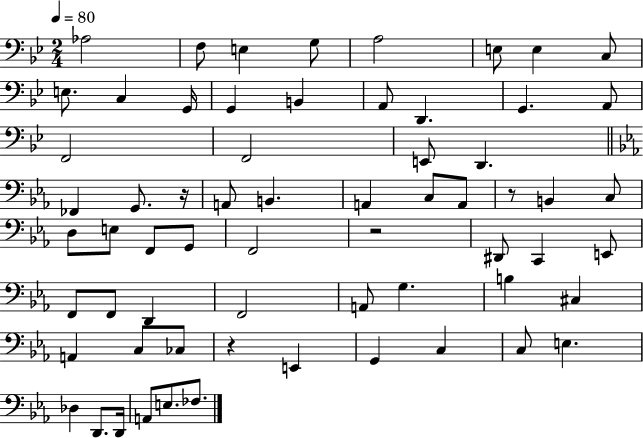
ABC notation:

X:1
T:
M:2/4
L:1/8
Q:1/4=80
K:Bb clef=bass
_A,4 | F, =E,2 G, | A,4 | =E, =E,2 C, |
=E,3/2 C,2 G,,/2 | G,,2 =B,,2 | A,, D,,3 | G,,3 A,, |
F,,4 | F,,4 | =E,, D,,3 ||
K:Eb clef=bass
_F,,2 G,,3/2 z/2 | =A,, =B,,3 | =A,,2 C, =A,, | z =B,,2 C, |
D, =E, F,, G,, | F,,4 | z4 | ^D,, C,,2 =E,, |
F,, F,, D,,2 | F,,4 | =A,, G,3 | =B,2 ^C,2 |
=A,,2 C, _C, | z2 =E,,2 | G,,2 C,2 | C, =E,3 |
_D,2 =D,,3/2 =D,,/2 | =A,, =E,3/2 _F,3/2 |]